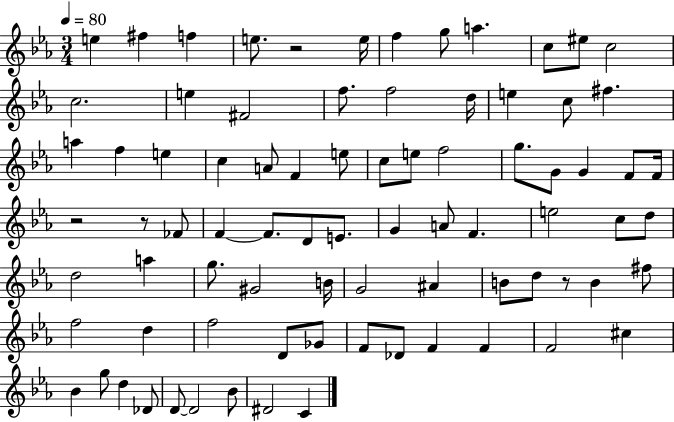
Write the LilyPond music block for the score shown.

{
  \clef treble
  \numericTimeSignature
  \time 3/4
  \key ees \major
  \tempo 4 = 80
  e''4 fis''4 f''4 | e''8. r2 e''16 | f''4 g''8 a''4. | c''8 eis''8 c''2 | \break c''2. | e''4 fis'2 | f''8. f''2 d''16 | e''4 c''8 fis''4. | \break a''4 f''4 e''4 | c''4 a'8 f'4 e''8 | c''8 e''8 f''2 | g''8. g'8 g'4 f'8 f'16 | \break r2 r8 fes'8 | f'4~ f'8. d'8 e'8. | g'4 a'8 f'4. | e''2 c''8 d''8 | \break d''2 a''4 | g''8. gis'2 b'16 | g'2 ais'4 | b'8 d''8 r8 b'4 fis''8 | \break f''2 d''4 | f''2 d'8 ges'8 | f'8 des'8 f'4 f'4 | f'2 cis''4 | \break bes'4 g''8 d''4 des'8 | d'8~ d'2 bes'8 | dis'2 c'4 | \bar "|."
}